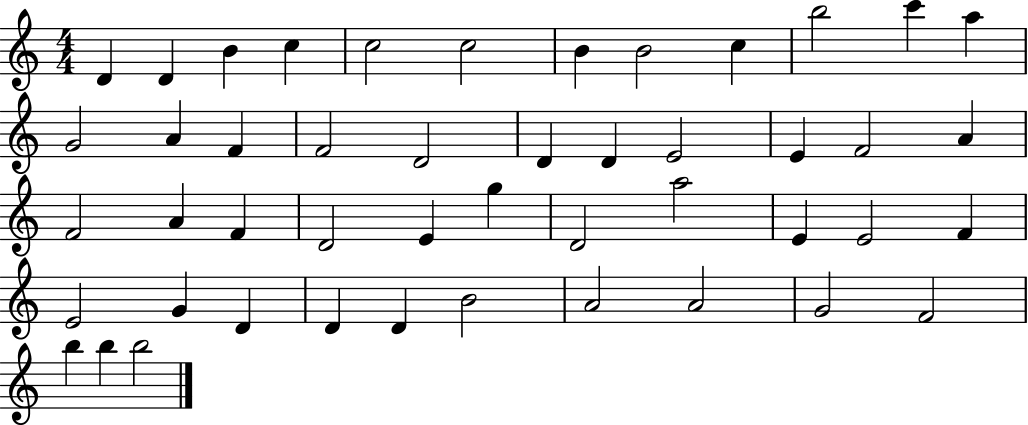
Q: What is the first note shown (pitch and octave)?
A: D4